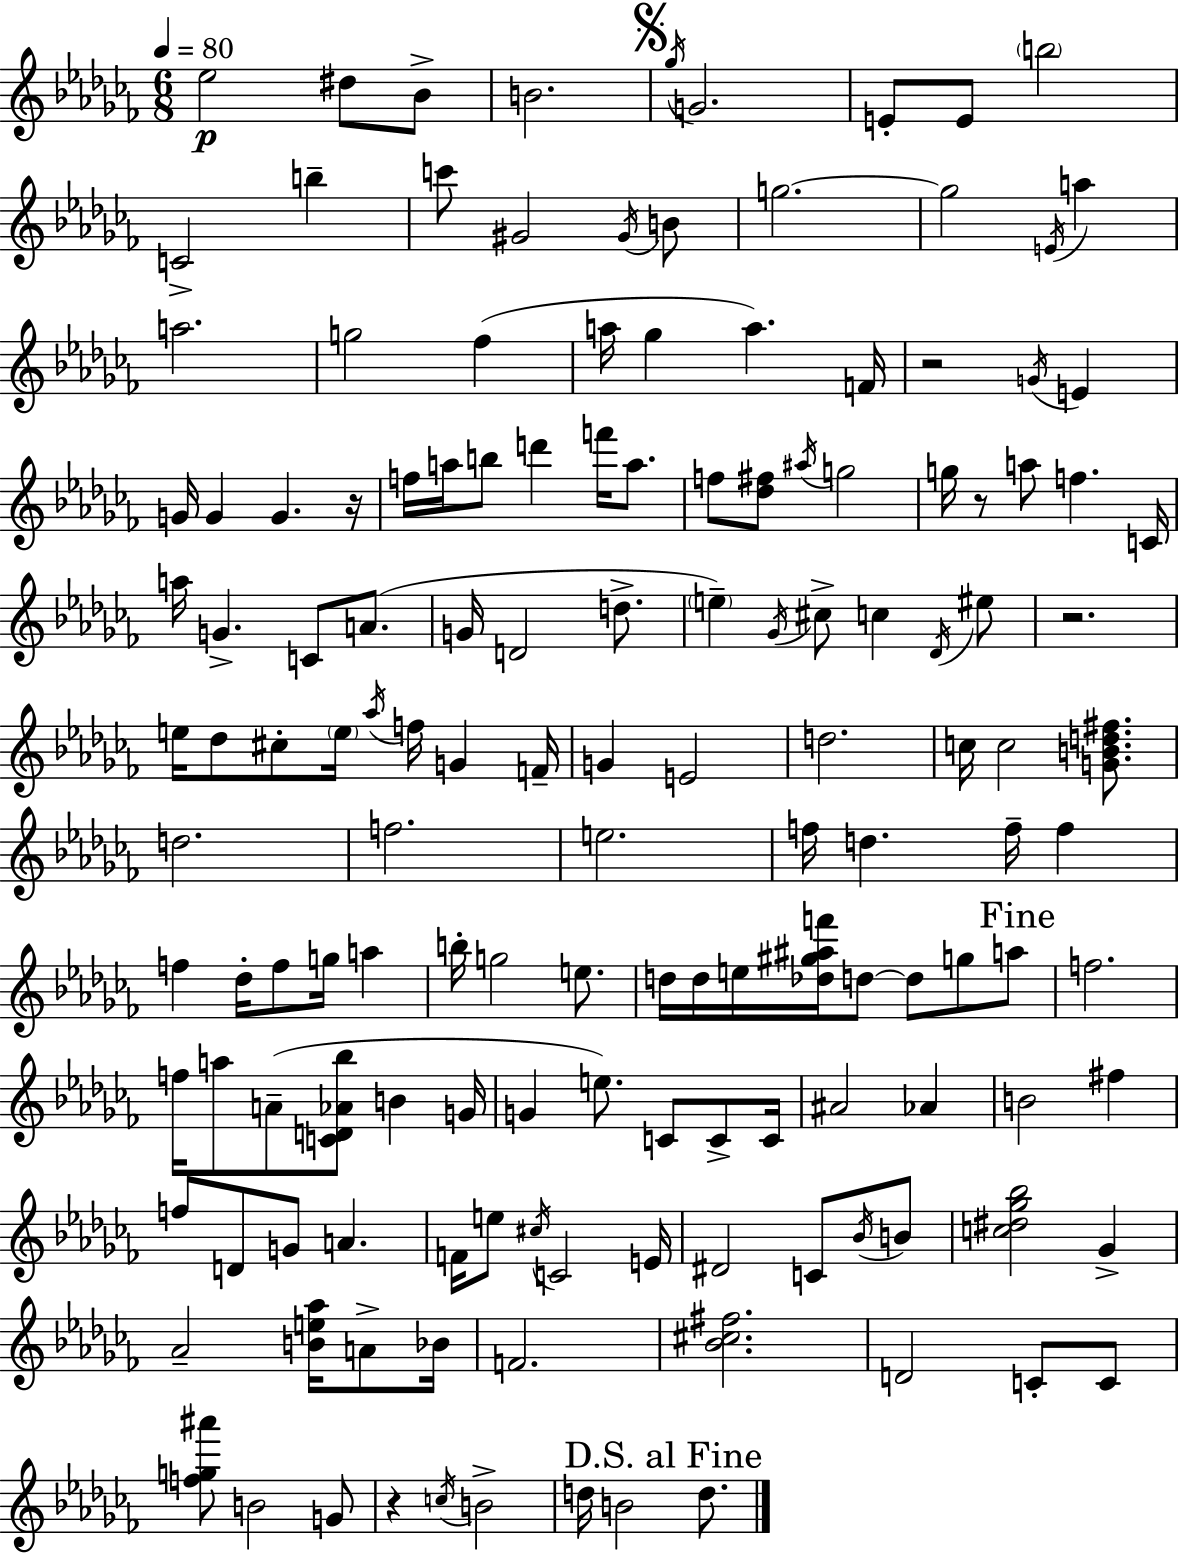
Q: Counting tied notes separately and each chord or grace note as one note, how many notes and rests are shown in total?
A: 148